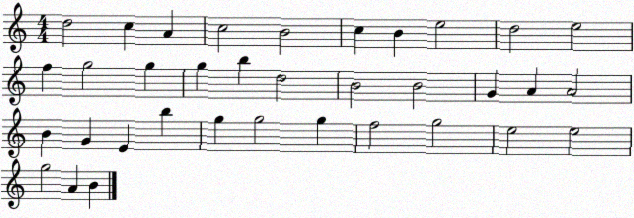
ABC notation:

X:1
T:
M:4/4
L:1/8
K:C
d4 c2 A2 | c4 B4 | c2 B2 e4 | d4 e4 |
f2 g4 g2 | g2 b2 d4 | B4 B4 | G2 A2 A4 |
B2 G2 E2 b2 | g2 g4 g2 | f4 g4 | e4 e4 |
g4 A2 B2 |]